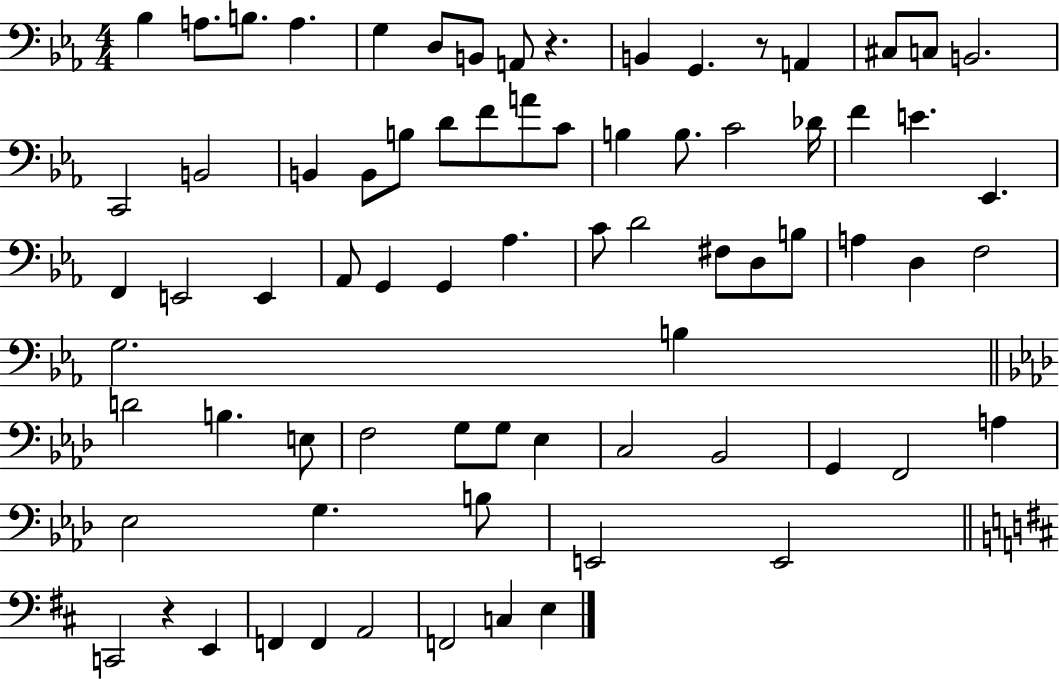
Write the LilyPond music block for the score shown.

{
  \clef bass
  \numericTimeSignature
  \time 4/4
  \key ees \major
  bes4 a8. b8. a4. | g4 d8 b,8 a,8 r4. | b,4 g,4. r8 a,4 | cis8 c8 b,2. | \break c,2 b,2 | b,4 b,8 b8 d'8 f'8 a'8 c'8 | b4 b8. c'2 des'16 | f'4 e'4. ees,4. | \break f,4 e,2 e,4 | aes,8 g,4 g,4 aes4. | c'8 d'2 fis8 d8 b8 | a4 d4 f2 | \break g2. b4 | \bar "||" \break \key f \minor d'2 b4. e8 | f2 g8 g8 ees4 | c2 bes,2 | g,4 f,2 a4 | \break ees2 g4. b8 | e,2 e,2 | \bar "||" \break \key d \major c,2 r4 e,4 | f,4 f,4 a,2 | f,2 c4 e4 | \bar "|."
}